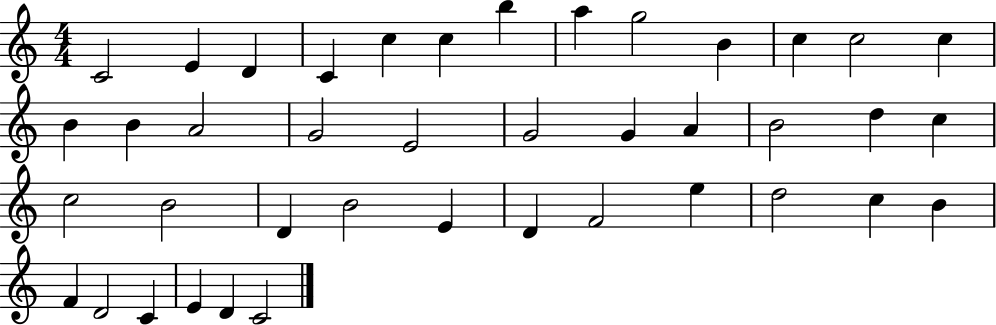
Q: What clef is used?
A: treble